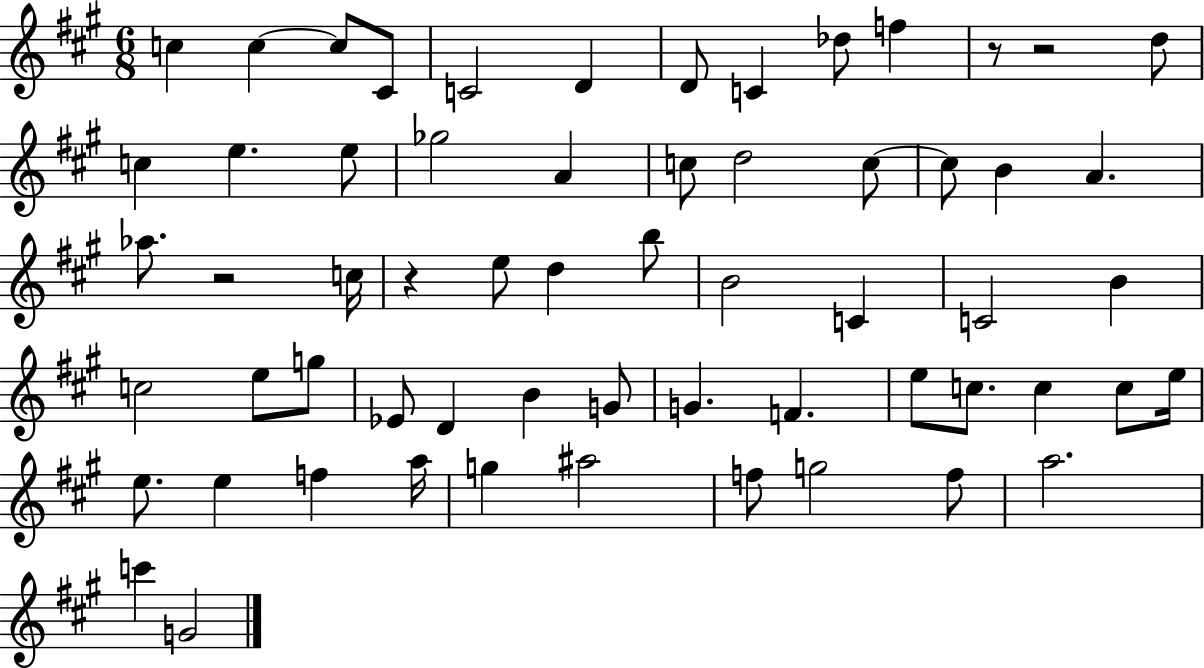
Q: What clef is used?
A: treble